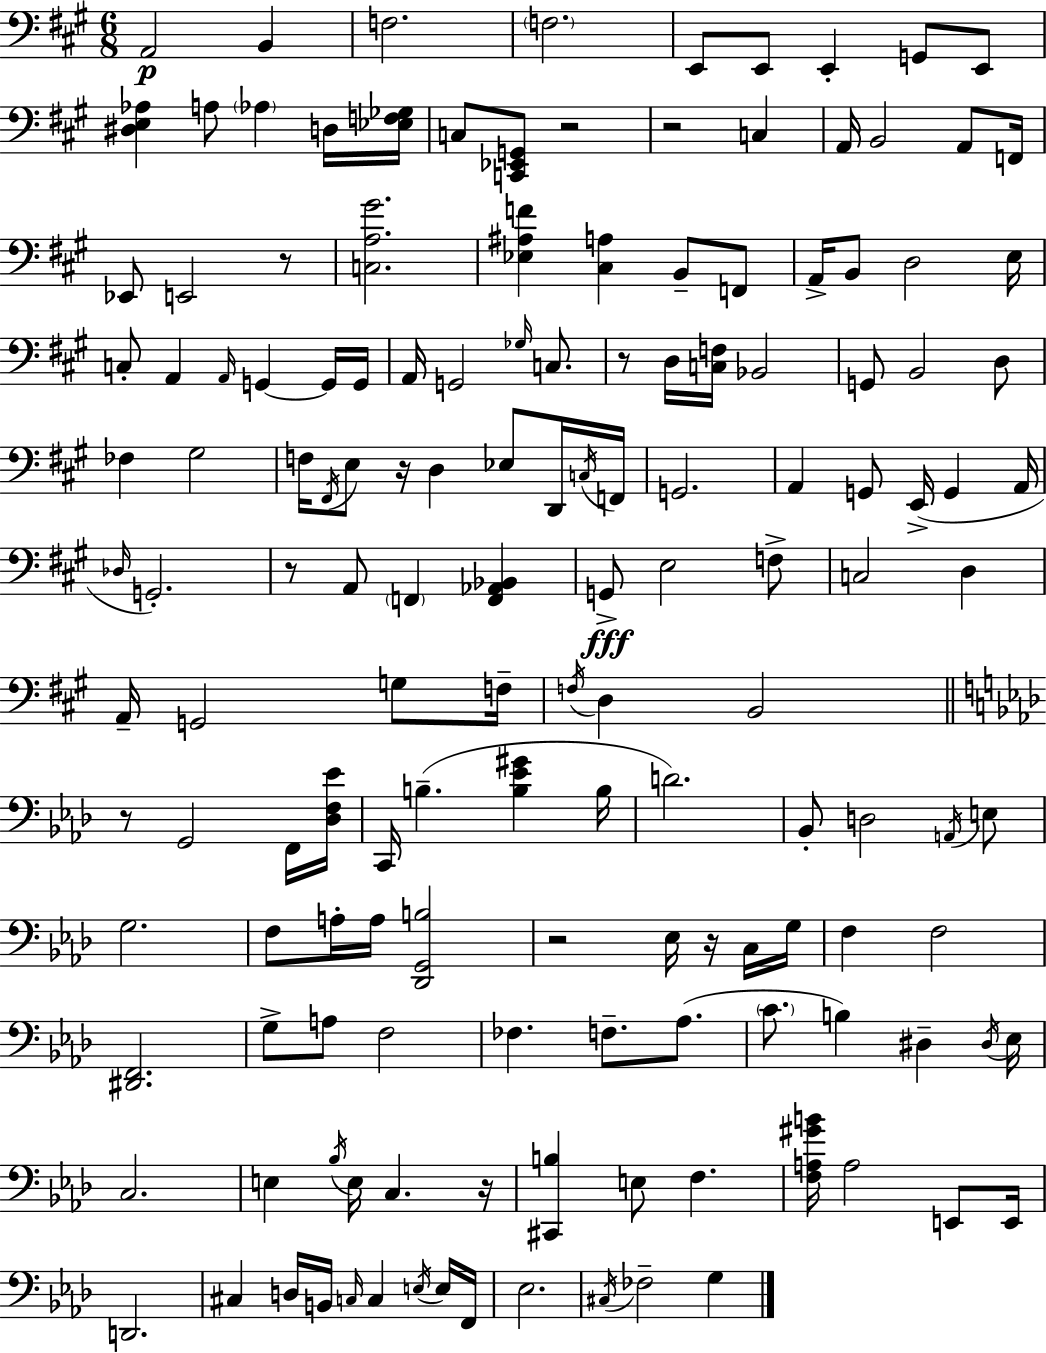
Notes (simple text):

A2/h B2/q F3/h. F3/h. E2/e E2/e E2/q G2/e E2/e [D#3,E3,Ab3]/q A3/e Ab3/q D3/s [Eb3,F3,Gb3]/s C3/e [C2,Eb2,G2]/e R/h R/h C3/q A2/s B2/h A2/e F2/s Eb2/e E2/h R/e [C3,A3,G#4]/h. [Eb3,A#3,F4]/q [C#3,A3]/q B2/e F2/e A2/s B2/e D3/h E3/s C3/e A2/q {A2/s} G2/q G2/s G2/s A2/s G2/h {Gb3/s} C3/e. R/e D3/s [C3,F3]/s Bb2/h G2/e B2/h D3/e Fb3/q G#3/h F3/s {F#2/s} E3/e R/s D3/q Eb3/e D2/s {C3/s} F2/s G2/h. A2/q G2/e E2/s G2/q A2/s {Db3/s} G2/h. R/e A2/e F2/q [F2,Ab2,Bb2]/q G2/e E3/h F3/e C3/h D3/q A2/s G2/h G3/e F3/s {F3/s} D3/q B2/h R/e G2/h F2/s [Db3,F3,Eb4]/s C2/s B3/q. [B3,Eb4,G#4]/q B3/s D4/h. Bb2/e D3/h {A2/s} E3/e G3/h. F3/e A3/s A3/s [Db2,G2,B3]/h R/h Eb3/s R/s C3/s G3/s F3/q F3/h [D#2,F2]/h. G3/e A3/e F3/h Fb3/q. F3/e. Ab3/e. C4/e. B3/q D#3/q {D#3/s} Eb3/s C3/h. E3/q {Bb3/s} E3/s C3/q. R/s [C#2,B3]/q E3/e F3/q. [F3,A3,G#4,B4]/s A3/h E2/e E2/s D2/h. C#3/q D3/s B2/s {C3/s} C3/q {E3/s} E3/s F2/s Eb3/h. {C#3/s} Fb3/h G3/q